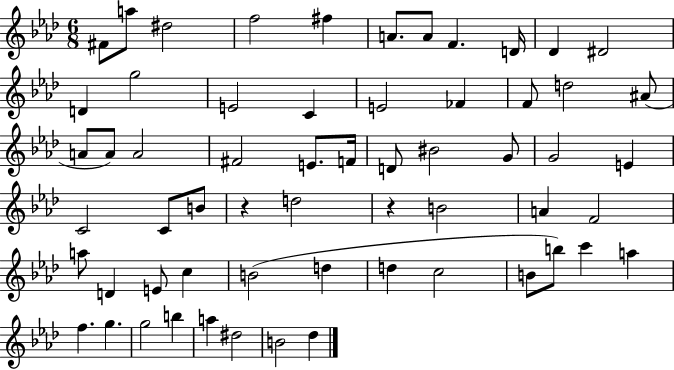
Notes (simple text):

F#4/e A5/e D#5/h F5/h F#5/q A4/e. A4/e F4/q. D4/s Db4/q D#4/h D4/q G5/h E4/h C4/q E4/h Fb4/q F4/e D5/h A#4/e A4/e A4/e A4/h F#4/h E4/e. F4/s D4/e B#4/h G4/e G4/h E4/q C4/h C4/e B4/e R/q D5/h R/q B4/h A4/q F4/h A5/e D4/q E4/e C5/q B4/h D5/q D5/q C5/h B4/e B5/e C6/q A5/q F5/q. G5/q. G5/h B5/q A5/q D#5/h B4/h Db5/q